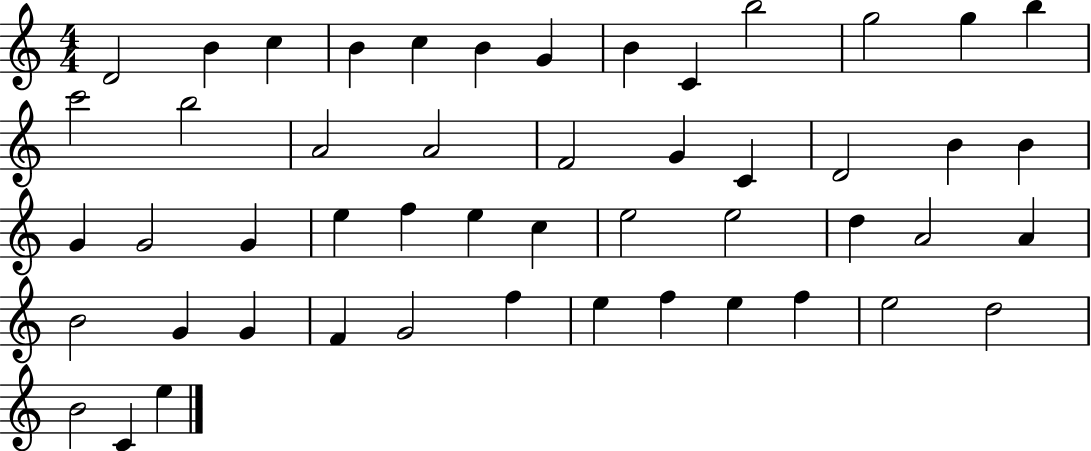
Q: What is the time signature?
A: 4/4